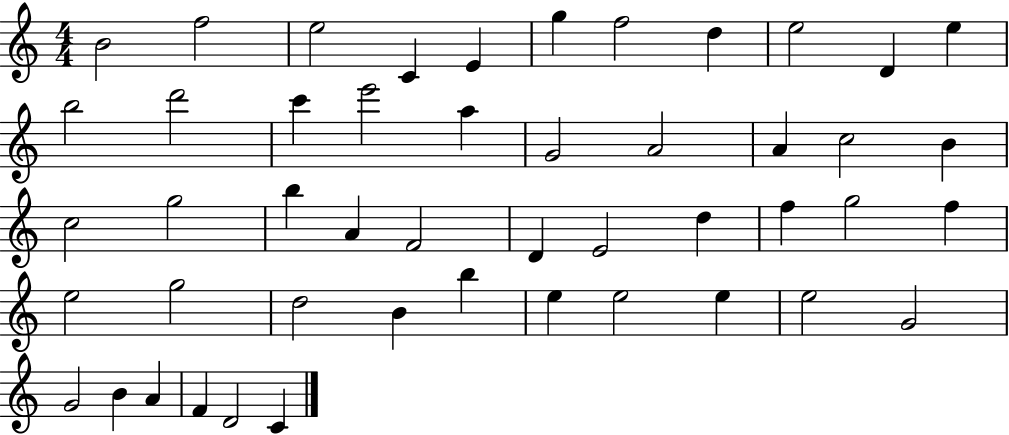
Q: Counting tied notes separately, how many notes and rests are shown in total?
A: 48